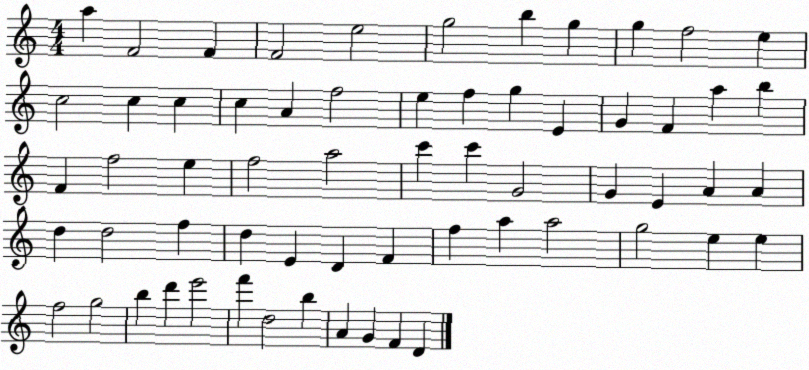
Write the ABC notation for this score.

X:1
T:
M:4/4
L:1/8
K:C
a2 F4 F2 | F4 e4 | g4 b2 g2 | g2 f4 e2 |
c4 c2 c2 | c2 A2 f4 | e2 f2 g2 E2 | G2 F2 a2 b2 |
F2 f4 e2 | f4 a4 | c'2 c'2 G4 | G2 E2 A2 A2 |
d2 d4 f2 | d2 E2 D2 F2 | f2 a2 a4 | g4 e2 e2 |
f4 g4 | b2 d'2 e'4 | f'2 d4 b2 | A2 G2 F2 D2 |]